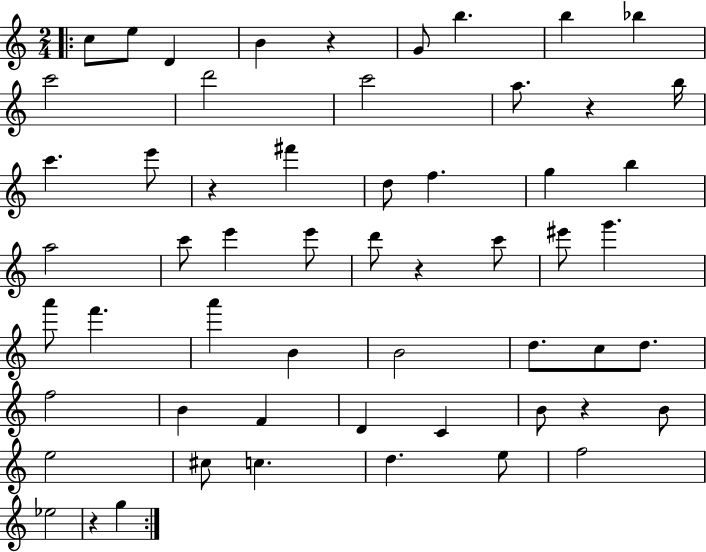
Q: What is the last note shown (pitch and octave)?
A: G5